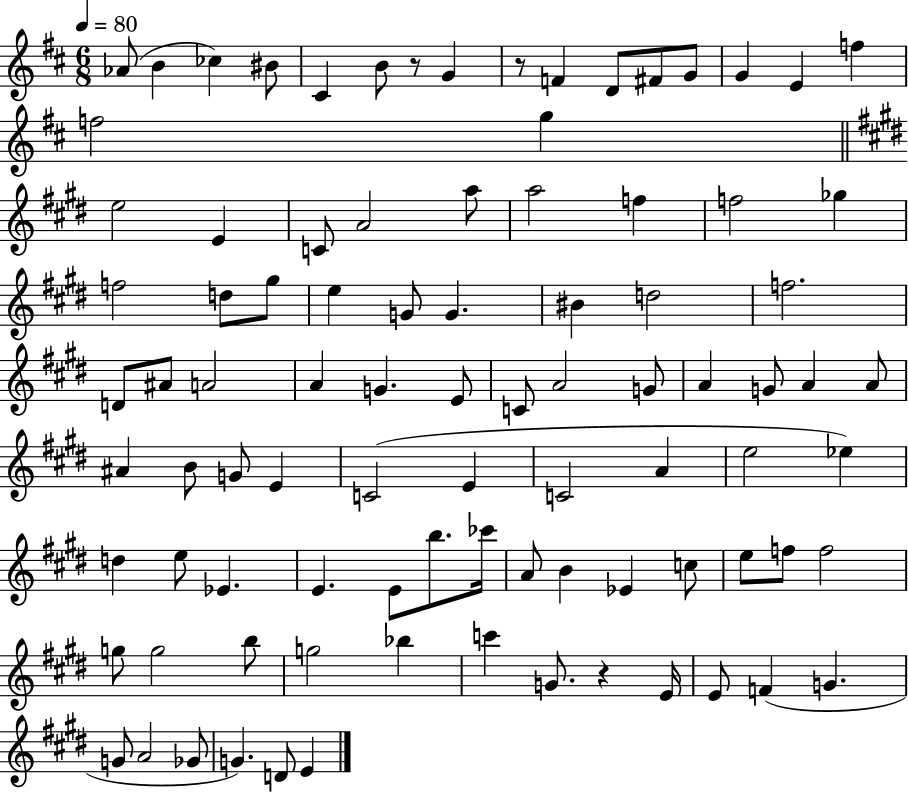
{
  \clef treble
  \numericTimeSignature
  \time 6/8
  \key d \major
  \tempo 4 = 80
  aes'8( b'4 ces''4) bis'8 | cis'4 b'8 r8 g'4 | r8 f'4 d'8 fis'8 g'8 | g'4 e'4 f''4 | \break f''2 g''4 | \bar "||" \break \key e \major e''2 e'4 | c'8 a'2 a''8 | a''2 f''4 | f''2 ges''4 | \break f''2 d''8 gis''8 | e''4 g'8 g'4. | bis'4 d''2 | f''2. | \break d'8 ais'8 a'2 | a'4 g'4. e'8 | c'8 a'2 g'8 | a'4 g'8 a'4 a'8 | \break ais'4 b'8 g'8 e'4 | c'2( e'4 | c'2 a'4 | e''2 ees''4) | \break d''4 e''8 ees'4. | e'4. e'8 b''8. ces'''16 | a'8 b'4 ees'4 c''8 | e''8 f''8 f''2 | \break g''8 g''2 b''8 | g''2 bes''4 | c'''4 g'8. r4 e'16 | e'8 f'4( g'4. | \break g'8 a'2 ges'8 | g'4.) d'8 e'4 | \bar "|."
}